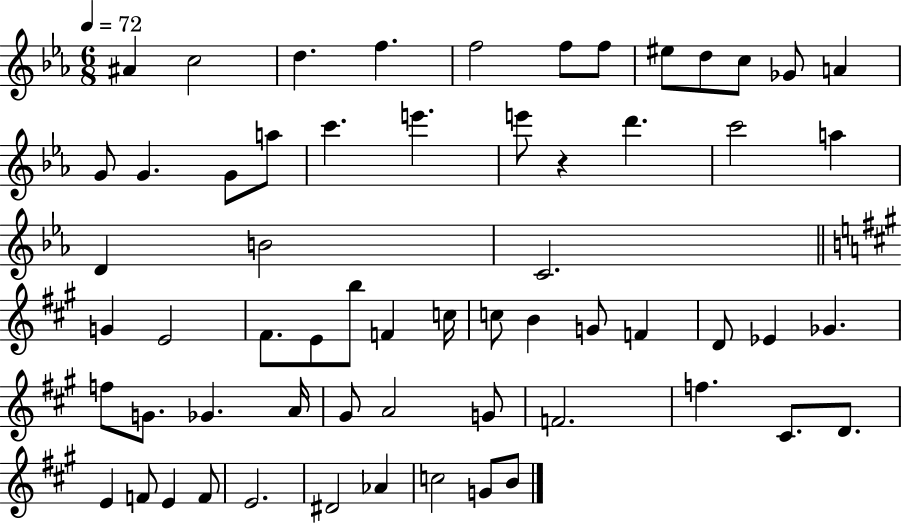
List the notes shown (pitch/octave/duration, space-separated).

A#4/q C5/h D5/q. F5/q. F5/h F5/e F5/e E#5/e D5/e C5/e Gb4/e A4/q G4/e G4/q. G4/e A5/e C6/q. E6/q. E6/e R/q D6/q. C6/h A5/q D4/q B4/h C4/h. G4/q E4/h F#4/e. E4/e B5/e F4/q C5/s C5/e B4/q G4/e F4/q D4/e Eb4/q Gb4/q. F5/e G4/e. Gb4/q. A4/s G#4/e A4/h G4/e F4/h. F5/q. C#4/e. D4/e. E4/q F4/e E4/q F4/e E4/h. D#4/h Ab4/q C5/h G4/e B4/e